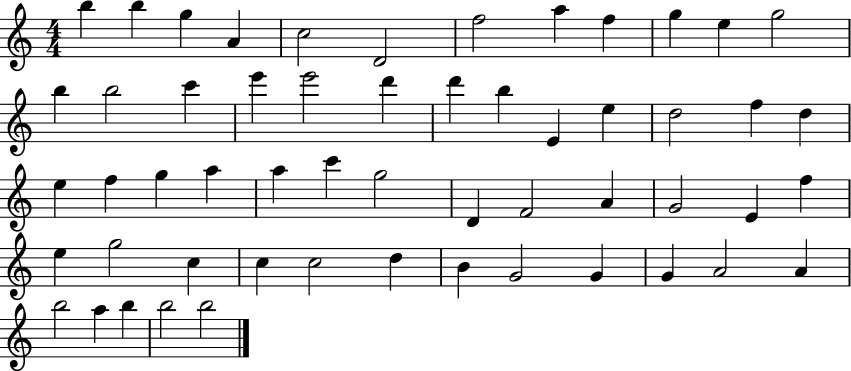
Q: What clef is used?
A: treble